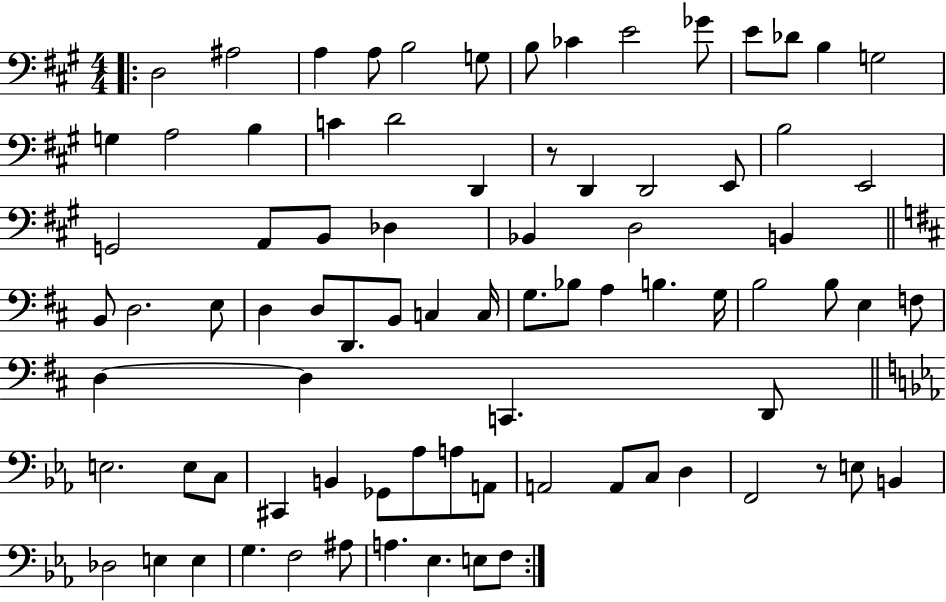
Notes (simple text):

D3/h A#3/h A3/q A3/e B3/h G3/e B3/e Cb4/q E4/h Gb4/e E4/e Db4/e B3/q G3/h G3/q A3/h B3/q C4/q D4/h D2/q R/e D2/q D2/h E2/e B3/h E2/h G2/h A2/e B2/e Db3/q Bb2/q D3/h B2/q B2/e D3/h. E3/e D3/q D3/e D2/e. B2/e C3/q C3/s G3/e. Bb3/e A3/q B3/q. G3/s B3/h B3/e E3/q F3/e D3/q D3/q C2/q. D2/e E3/h. E3/e C3/e C#2/q B2/q Gb2/e Ab3/e A3/e A2/e A2/h A2/e C3/e D3/q F2/h R/e E3/e B2/q Db3/h E3/q E3/q G3/q. F3/h A#3/e A3/q. Eb3/q. E3/e F3/e